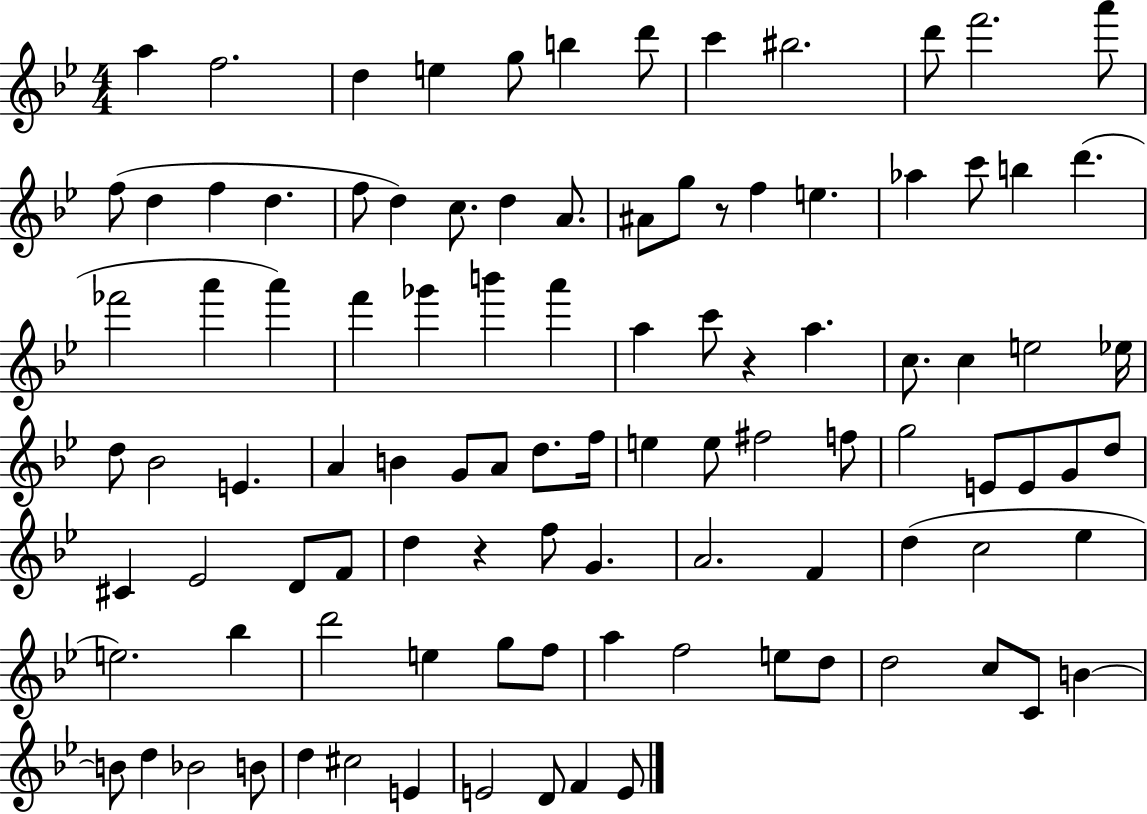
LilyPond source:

{
  \clef treble
  \numericTimeSignature
  \time 4/4
  \key bes \major
  a''4 f''2. | d''4 e''4 g''8 b''4 d'''8 | c'''4 bis''2. | d'''8 f'''2. a'''8 | \break f''8( d''4 f''4 d''4. | f''8 d''4) c''8. d''4 a'8. | ais'8 g''8 r8 f''4 e''4. | aes''4 c'''8 b''4 d'''4.( | \break fes'''2 a'''4 a'''4) | f'''4 ges'''4 b'''4 a'''4 | a''4 c'''8 r4 a''4. | c''8. c''4 e''2 ees''16 | \break d''8 bes'2 e'4. | a'4 b'4 g'8 a'8 d''8. f''16 | e''4 e''8 fis''2 f''8 | g''2 e'8 e'8 g'8 d''8 | \break cis'4 ees'2 d'8 f'8 | d''4 r4 f''8 g'4. | a'2. f'4 | d''4( c''2 ees''4 | \break e''2.) bes''4 | d'''2 e''4 g''8 f''8 | a''4 f''2 e''8 d''8 | d''2 c''8 c'8 b'4~ | \break b'8 d''4 bes'2 b'8 | d''4 cis''2 e'4 | e'2 d'8 f'4 e'8 | \bar "|."
}